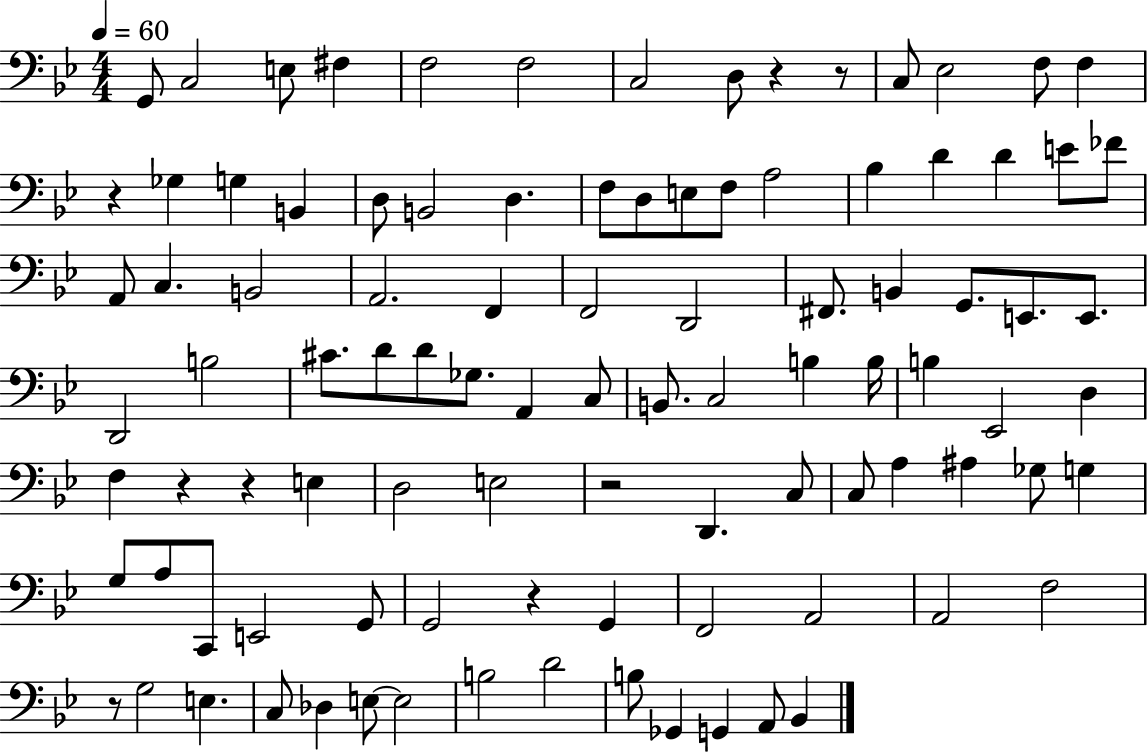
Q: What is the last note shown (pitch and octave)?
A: Bb2